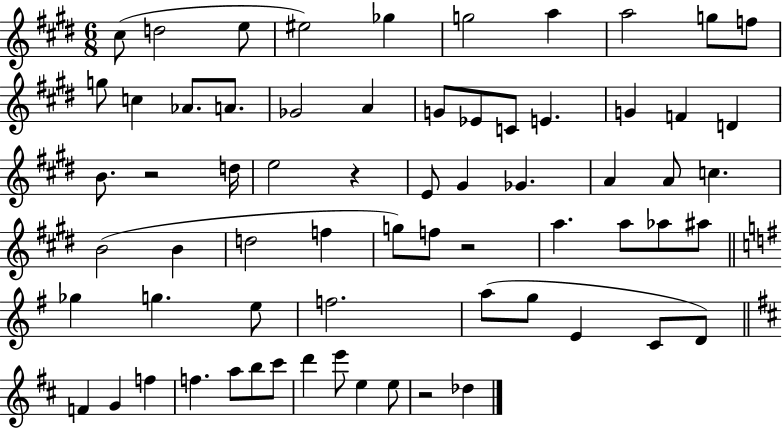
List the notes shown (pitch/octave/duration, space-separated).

C#5/e D5/h E5/e E#5/h Gb5/q G5/h A5/q A5/h G5/e F5/e G5/e C5/q Ab4/e. A4/e. Gb4/h A4/q G4/e Eb4/e C4/e E4/q. G4/q F4/q D4/q B4/e. R/h D5/s E5/h R/q E4/e G#4/q Gb4/q. A4/q A4/e C5/q. B4/h B4/q D5/h F5/q G5/e F5/e R/h A5/q. A5/e Ab5/e A#5/e Gb5/q G5/q. E5/e F5/h. A5/e G5/e E4/q C4/e D4/e F4/q G4/q F5/q F5/q. A5/e B5/e C#6/e D6/q E6/e E5/q E5/e R/h Db5/q